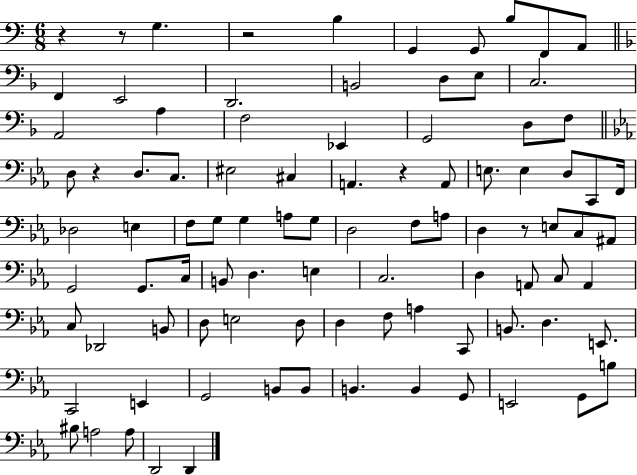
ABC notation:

X:1
T:
M:6/8
L:1/8
K:C clef=bass
z2 z G,3 | z4 B,2 | G,,2 G,, B, F,, A,, ||
K:Dm clef=bass
F,,2 E,,4 | D,,6 | =B,,4 D, E, | C,6 |
A,,4 A,2 | F,4 _E,,2 | G,,4 D, F, ||
K:Cm clef=bass
D, z2 D,3/2 C,3/2 | ^E,4 ^C,2 | =A,,3 z2 =A,, | =E,3/2 =E,2 D, C,, F,,/2 |
_D,4 =E,2 | F, G, G,2 =A, G, | D,4 F, =A, | D,2 z =E, C, ^A,, |
G,,4 G,,3/2 C,/2 | =B,, D,3 =E,2 | C,6 | D,2 =A,, C, =A,,2 |
C, _D,,4 =B,, | D, =E,4 D, | D,2 F, =A,2 C,, | =B,,3/2 D,3 =E,,3/2 |
C,,4 =E,,2 | G,,4 =B,, =B,, | =B,,3 =B,,2 G,, | =E,,4 G,, =B, |
^B, =A,4 =A, | D,,4 D,,2 |]